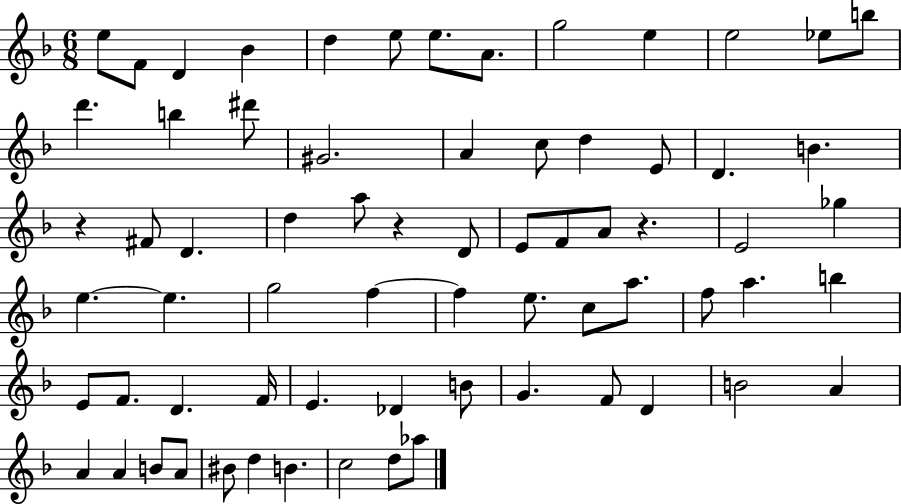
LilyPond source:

{
  \clef treble
  \numericTimeSignature
  \time 6/8
  \key f \major
  e''8 f'8 d'4 bes'4 | d''4 e''8 e''8. a'8. | g''2 e''4 | e''2 ees''8 b''8 | \break d'''4. b''4 dis'''8 | gis'2. | a'4 c''8 d''4 e'8 | d'4. b'4. | \break r4 fis'8 d'4. | d''4 a''8 r4 d'8 | e'8 f'8 a'8 r4. | e'2 ges''4 | \break e''4.~ e''4. | g''2 f''4~ | f''4 e''8. c''8 a''8. | f''8 a''4. b''4 | \break e'8 f'8. d'4. f'16 | e'4. des'4 b'8 | g'4. f'8 d'4 | b'2 a'4 | \break a'4 a'4 b'8 a'8 | bis'8 d''4 b'4. | c''2 d''8 aes''8 | \bar "|."
}